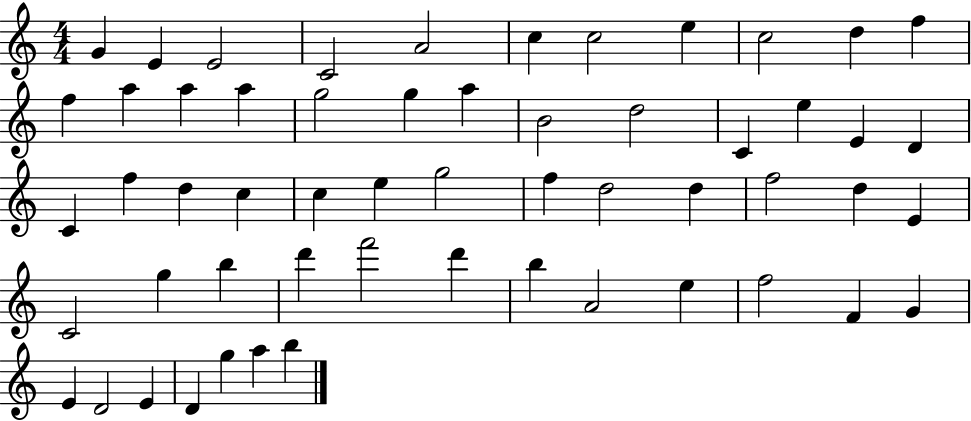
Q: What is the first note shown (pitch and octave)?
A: G4